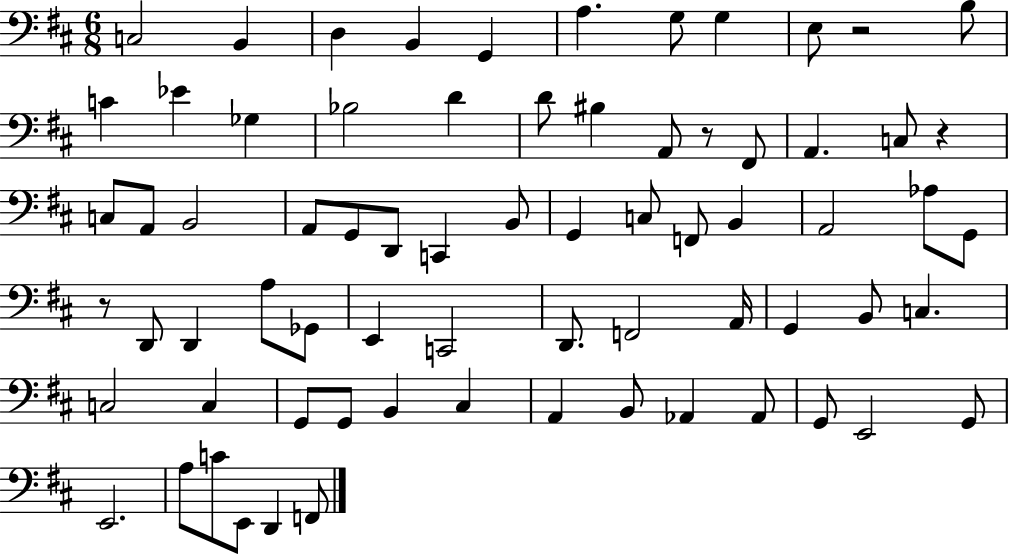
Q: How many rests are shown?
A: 4